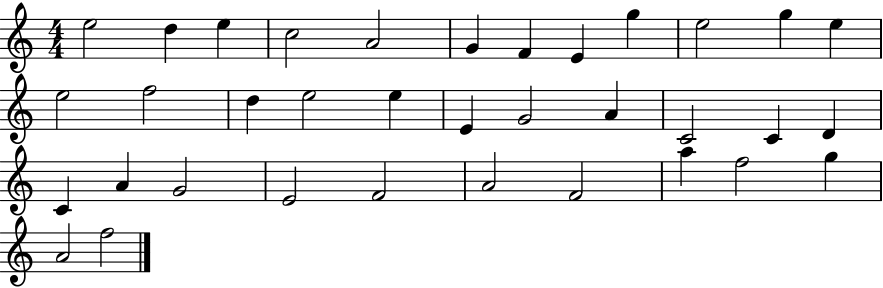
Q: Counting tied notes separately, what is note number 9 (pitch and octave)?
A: G5